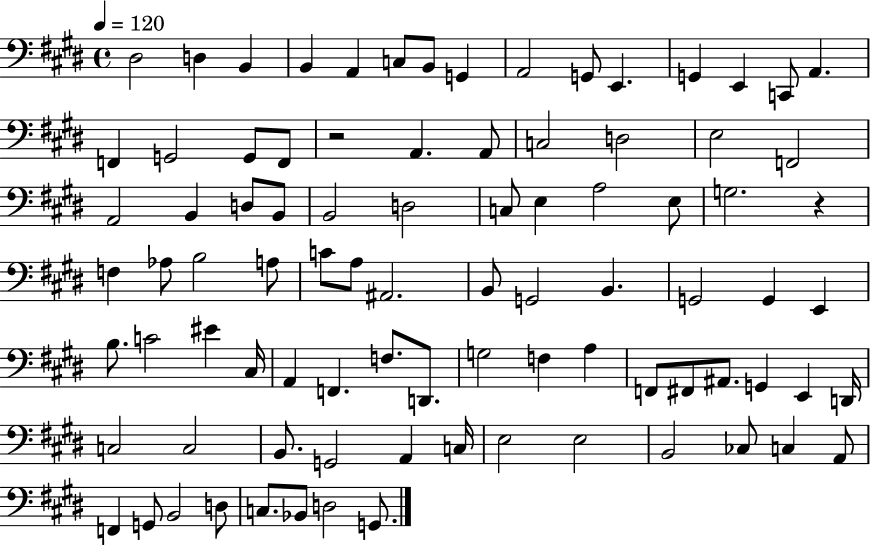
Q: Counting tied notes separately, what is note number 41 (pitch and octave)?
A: C4